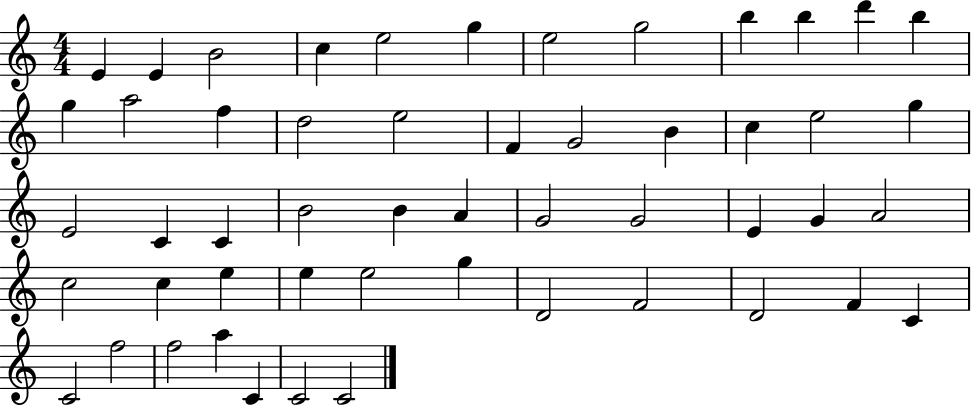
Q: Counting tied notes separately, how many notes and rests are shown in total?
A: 52